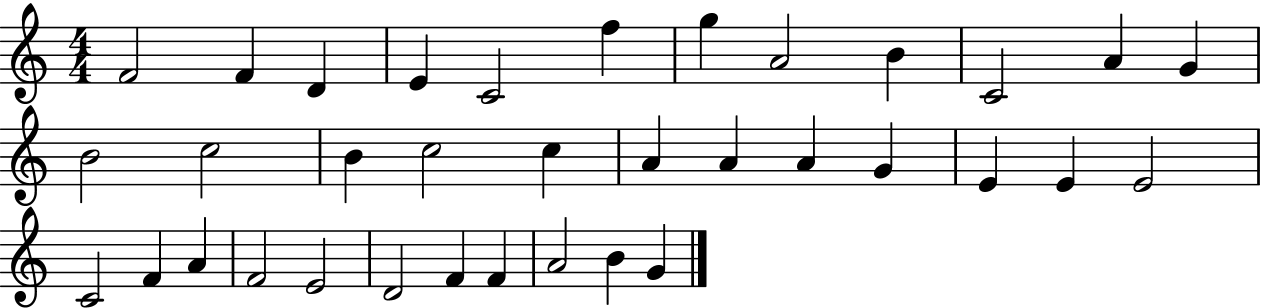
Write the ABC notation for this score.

X:1
T:
M:4/4
L:1/8
K:C
F4 F2 D2 | E2 C4 f2 | g2 A4 B2 | C4 A2 G2 |
B4 c4 | B2 c4 c2 | A2 A2 A2 G2 | E2 E2 E4 |
C4 F2 A2 | F4 E4 | D4 F2 F2 | A4 B2 G2 |]